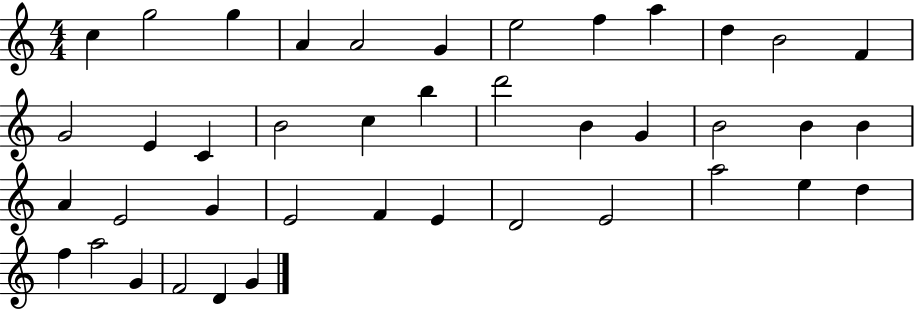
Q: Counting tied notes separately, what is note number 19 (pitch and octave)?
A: D6